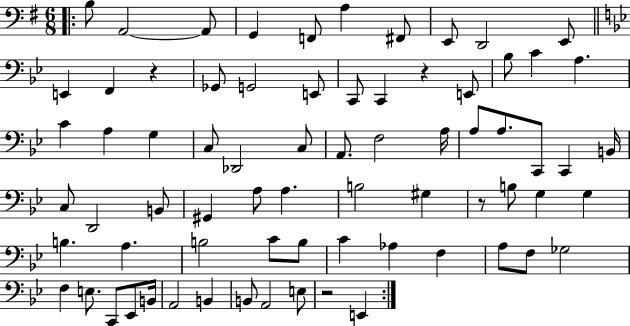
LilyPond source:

{
  \clef bass
  \numericTimeSignature
  \time 6/8
  \key g \major
  \repeat volta 2 { \bar ".|:" b8 a,2~ a,8 | g,4 f,8 a4 fis,8 | e,8 d,2 e,8 | \bar "||" \break \key g \minor e,4 f,4 r4 | ges,8 g,2 e,8 | c,8 c,4 r4 e,8 | bes8 c'4 a4. | \break c'4 a4 g4 | c8 des,2 c8 | a,8. f2 a16 | a8 a8. c,8 c,4 b,16 | \break c8 d,2 b,8 | gis,4 a8 a4. | b2 gis4 | r8 b8 g4 g4 | \break b4. a4. | b2 c'8 b8 | c'4 aes4 f4 | a8 f8 ges2 | \break f4 e8. c,8 ees,8 b,16 | a,2 b,4 | b,8 a,2 e8 | r2 e,4 | \break }
}